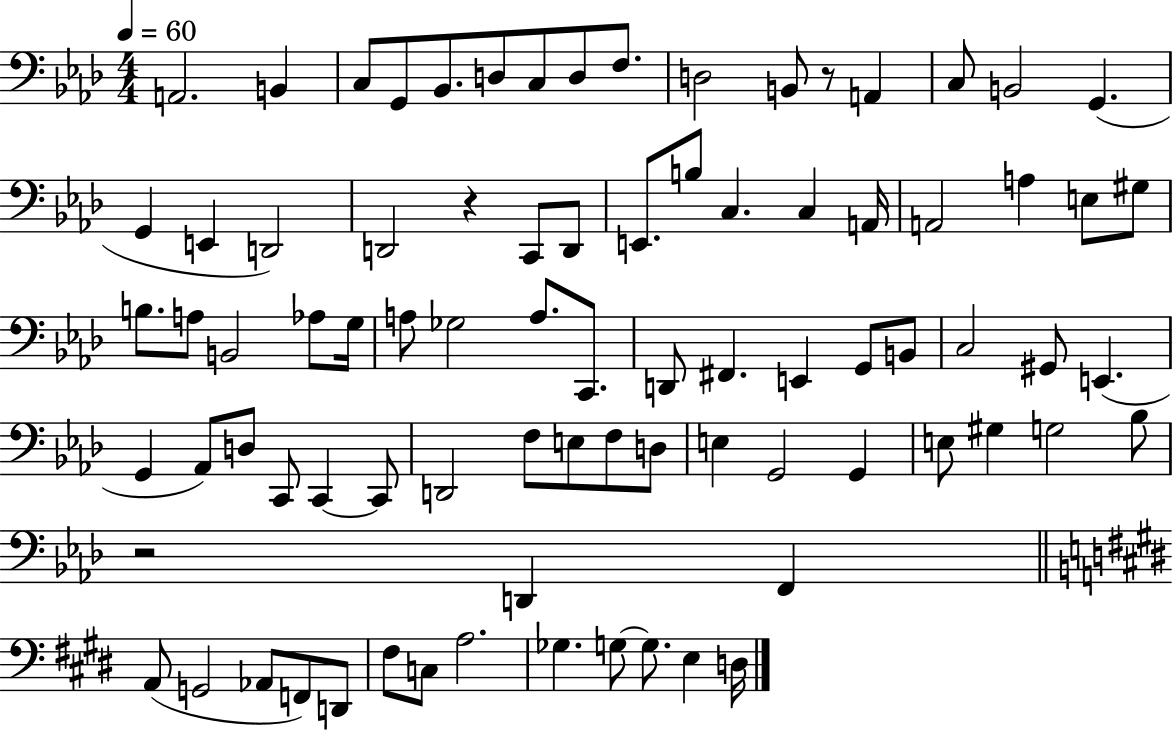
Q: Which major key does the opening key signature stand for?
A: Ab major